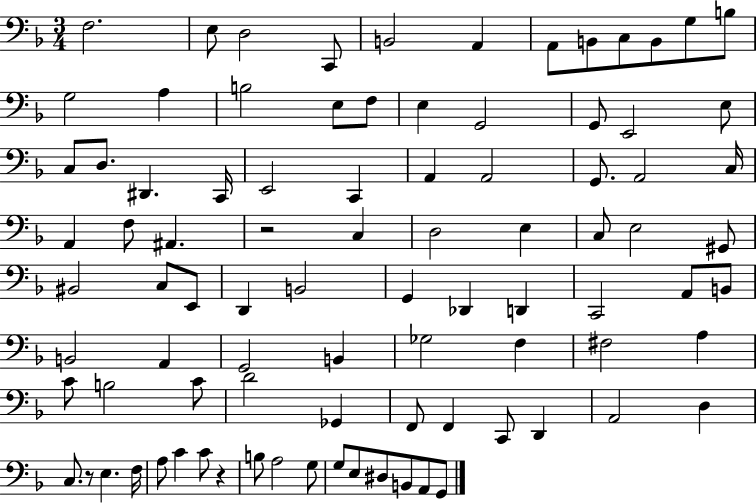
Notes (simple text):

F3/h. E3/e D3/h C2/e B2/h A2/q A2/e B2/e C3/e B2/e G3/e B3/e G3/h A3/q B3/h E3/e F3/e E3/q G2/h G2/e E2/h E3/e C3/e D3/e. D#2/q. C2/s E2/h C2/q A2/q A2/h G2/e. A2/h C3/s A2/q F3/e A#2/q. R/h C3/q D3/h E3/q C3/e E3/h G#2/e B#2/h C3/e E2/e D2/q B2/h G2/q Db2/q D2/q C2/h A2/e B2/e B2/h A2/q G2/h B2/q Gb3/h F3/q F#3/h A3/q C4/e B3/h C4/e D4/h Gb2/q F2/e F2/q C2/e D2/q A2/h D3/q C3/e. R/e E3/q. F3/s A3/e C4/q C4/e R/q B3/e A3/h G3/e G3/e E3/e D#3/e B2/e A2/e G2/e